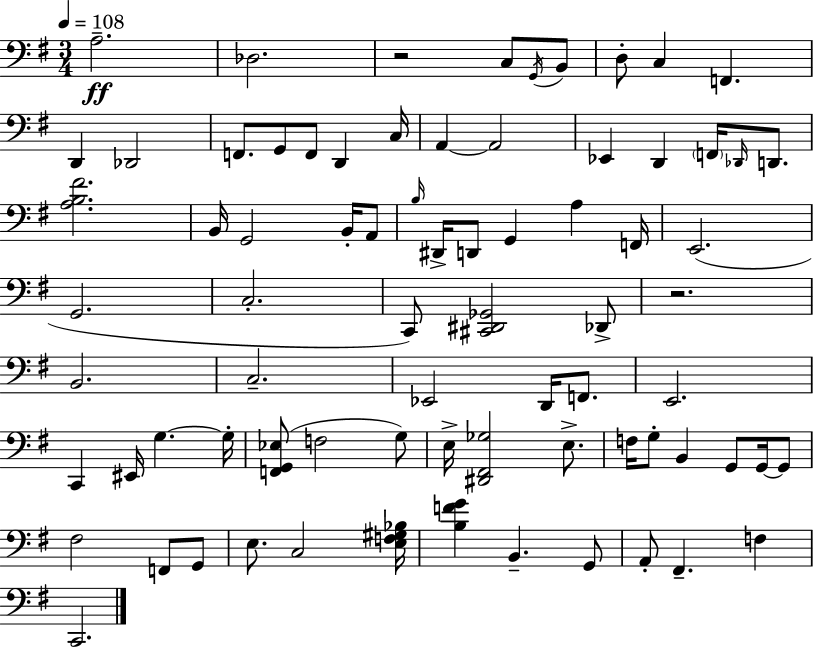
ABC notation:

X:1
T:
M:3/4
L:1/8
Q:1/4=108
K:Em clef=bass
!ff!!tenuto!A,6 | _D,6 | z4 C, {/G,,/2} B,, | .D, C,2 =F,,3 |
D,,2 _D,,4 | =F,,3/2 G,, =F,, D,,2 C,/2 | A,,2- A,,4 | _E,,2 D,,2 =F,,/2 {_D,,/2} =D,,3/2 |
[A,B,F]6 | B,,/2 G,,4 .B,,/2 A,, | {B,/2} !accent!^D,,/2 =D,, G,,2 A,2 =F,,/2 | (E,,6 |
G,,6 | .C,6 | C,,) [^C,,^D,,_G,,]4 !accent!_D,, | z6 |
B,,6 | !tenuto!C,6 | _E,,4 D,,/2 =F,,3/2 | E,,6 |
C,,2 ^E,,/2 G,3- .G,/2 | ([=F,,G,,_E,] =F,4 G,) | !accent!E,/2 [^D,,F,,_G,]4 !accent!E,3/2 | =F,/2 .G, B,,2 G,, G,,/2- G,, |
F,4 =F,, G,, | E,3/2 C,4 [E,=F,^G,_B,]/2 | [B,=FG]2 !tenuto!B,,3 G,, | .A,, !tenuto!F,,3 =F,2 |
C,,6 |]